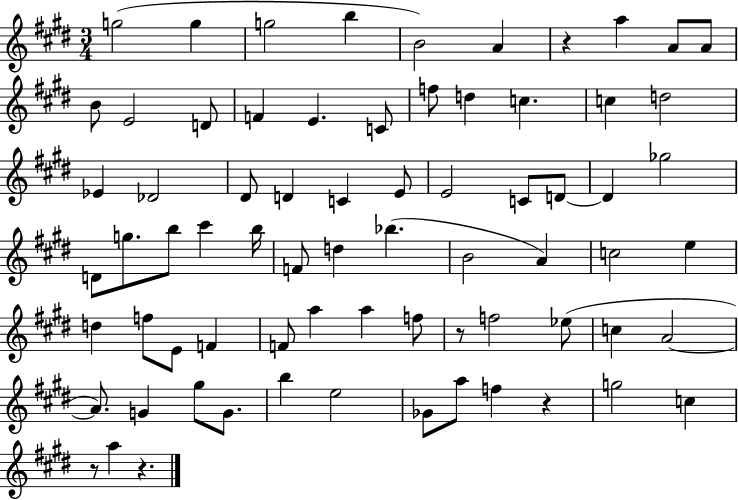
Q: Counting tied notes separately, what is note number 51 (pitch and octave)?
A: F5